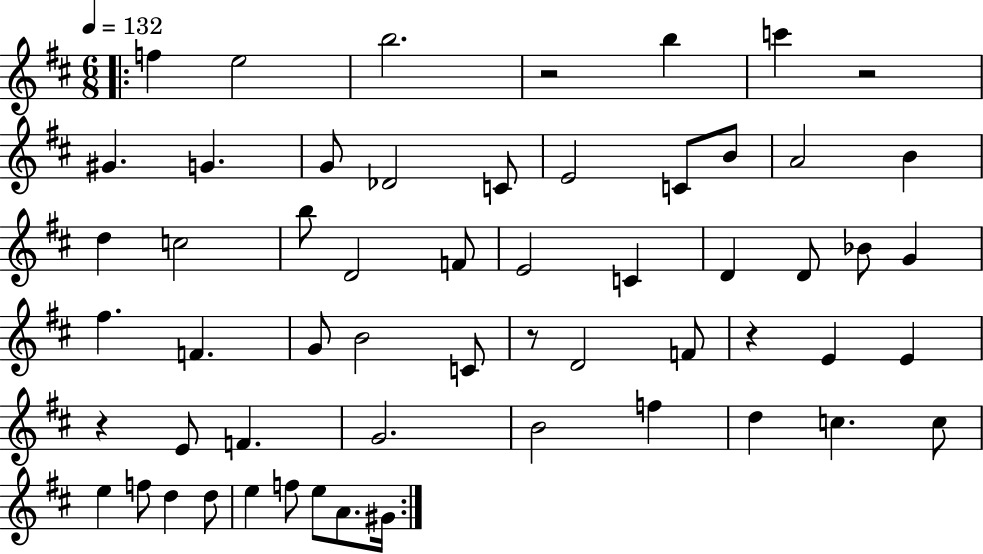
{
  \clef treble
  \numericTimeSignature
  \time 6/8
  \key d \major
  \tempo 4 = 132
  \repeat volta 2 { \bar ".|:" f''4 e''2 | b''2. | r2 b''4 | c'''4 r2 | \break gis'4. g'4. | g'8 des'2 c'8 | e'2 c'8 b'8 | a'2 b'4 | \break d''4 c''2 | b''8 d'2 f'8 | e'2 c'4 | d'4 d'8 bes'8 g'4 | \break fis''4. f'4. | g'8 b'2 c'8 | r8 d'2 f'8 | r4 e'4 e'4 | \break r4 e'8 f'4. | g'2. | b'2 f''4 | d''4 c''4. c''8 | \break e''4 f''8 d''4 d''8 | e''4 f''8 e''8 a'8. gis'16 | }
}